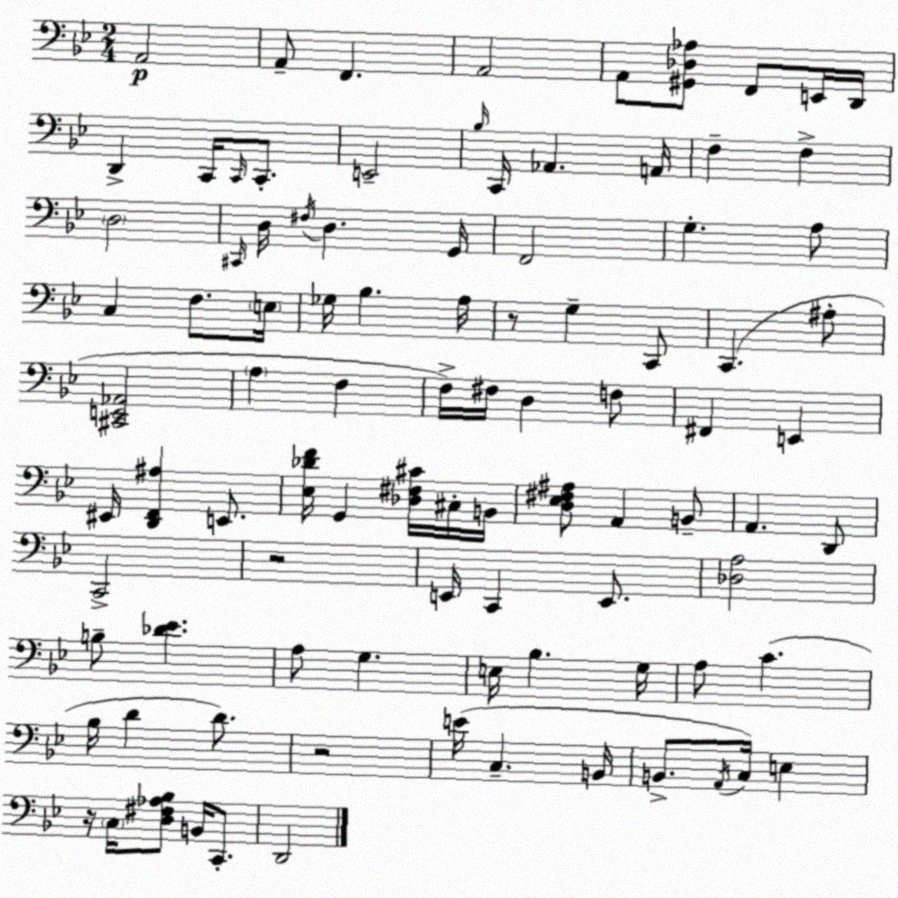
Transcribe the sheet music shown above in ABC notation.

X:1
T:
M:2/4
L:1/8
K:Gm clef=bass
!p!A,,4 | !tenuto!A,, F,,3 | A,,4 | A,, [^G,,_D,_A,] F,, =E,,/2 =D,,/2 |
!accent!D,,2 C,,/2 {C,,/2} .C,,3/2 | !tenuto!=E,,4 | {B,/2} C,,/2 _A,,3 =A,,/2 | !tenuto!F,2 !accent!F,2 |
D,4 | {^C,,/2} D,/2 {/^F,/2} D,3 G,,/2 | F,,4 | .G,3 A, |
C,2 F,3/2 =E,/2 | _G,/2 B,3 A,/2 | z !tenuto!G,2 C,, | (C,,3 .^A, |
[^C,,=E,,_A,,]4 | A,2 F,2 | !accent!F,/2) ^F,/2 D,2 =F, | ^F,,2 =E,,2 |
^E,,/2 [D,,F,,^A,]2 =E,,3/2 | [E,_DF]/2 G,,2 [_D,^F,^C]/2 .^C,/2 =B,,/2 | [D,E,^F,^A,] =A,,2 !tenuto!=B,, | A,,3 D,, |
!accent!C,,4 | z4 | =E,,/2 C,,2 =E,,3/2 | [_D,A,]4 |
!tenuto!=B, [_DE]3 | A, G,3 | =E,/2 B,3 G,/2 | A, (C3 |
B,/2 D2 D3/2) | z4 | (=E/2 !tenuto!C,3 =B,,/2 | !accent!=B,,3/2 {/A,,/2} C,/2) =E,2 |
z/2 C,/2 [D,^F,_A,B,] =B,,/2 .C,,3/2 | D,,4 |]